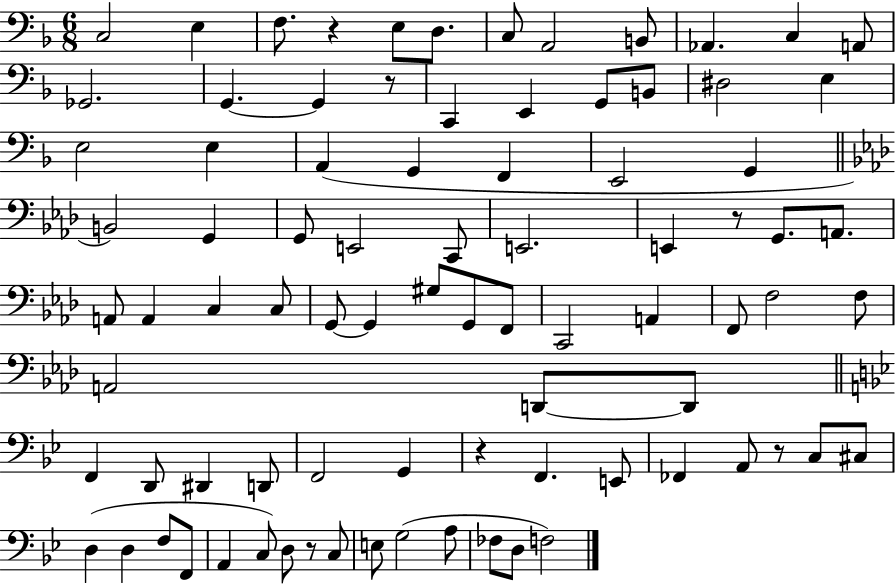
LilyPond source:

{
  \clef bass
  \numericTimeSignature
  \time 6/8
  \key f \major
  c2 e4 | f8. r4 e8 d8. | c8 a,2 b,8 | aes,4. c4 a,8 | \break ges,2. | g,4.~ g,4 r8 | c,4 e,4 g,8 b,8 | dis2 e4 | \break e2 e4 | a,4( g,4 f,4 | e,2 g,4 | \bar "||" \break \key f \minor b,2) g,4 | g,8 e,2 c,8 | e,2. | e,4 r8 g,8. a,8. | \break a,8 a,4 c4 c8 | g,8~ g,4 gis8 g,8 f,8 | c,2 a,4 | f,8 f2 f8 | \break a,2 d,8~ d,8 | \bar "||" \break \key bes \major f,4 d,8 dis,4 d,8 | f,2 g,4 | r4 f,4. e,8 | fes,4 a,8 r8 c8 cis8 | \break d4( d4 f8 f,8 | a,4 c8) d8 r8 c8 | e8 g2( a8 | fes8 d8 f2) | \break \bar "|."
}